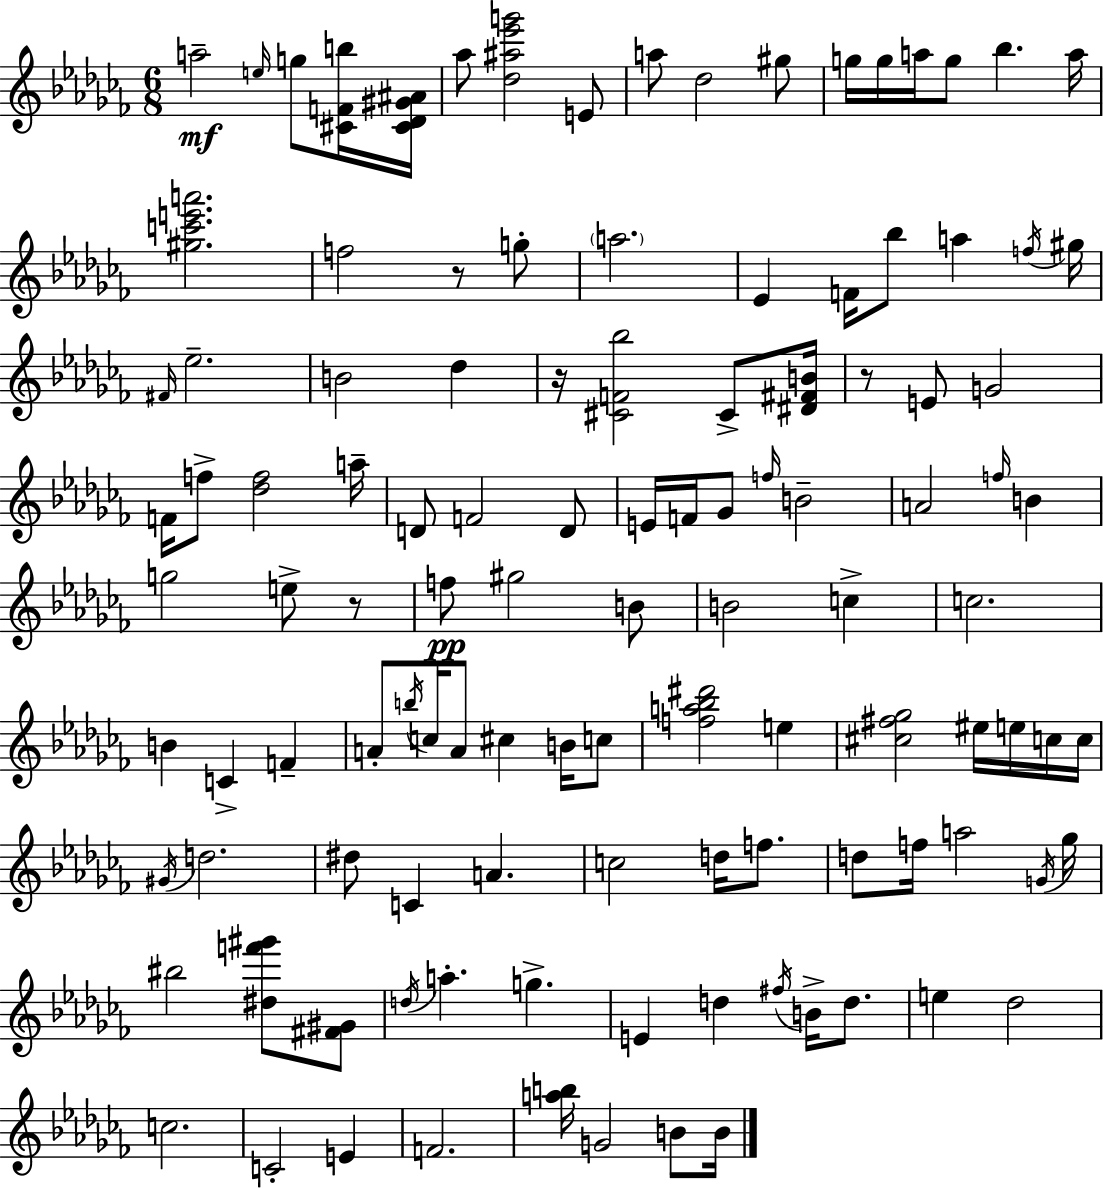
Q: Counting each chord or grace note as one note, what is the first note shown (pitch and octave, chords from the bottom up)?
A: A5